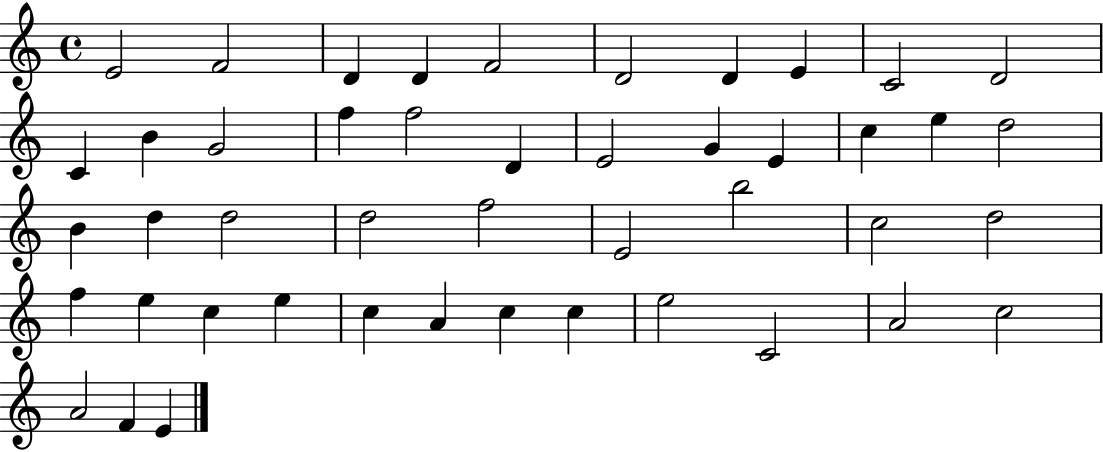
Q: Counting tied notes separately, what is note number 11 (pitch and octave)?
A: C4